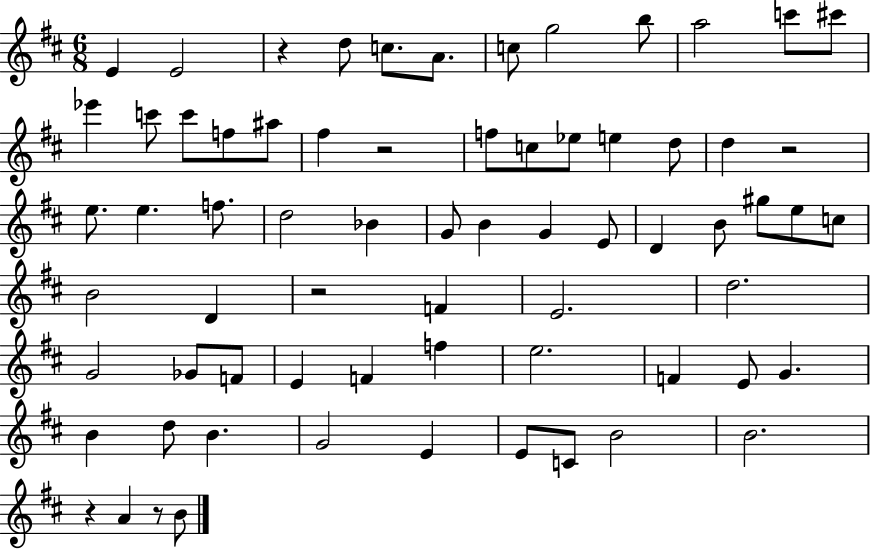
X:1
T:
M:6/8
L:1/8
K:D
E2 E4 | z2 d =c3/2 A3/2 | =c g4 b | a4 =c' ^c' |
_e'2 =c' =c' =f ^a | f2 z4 | =f =c _e =e2 d | d2 z4 |
e3/2 e3 =f3/2 | d4 _B2 | G B2 G2 E | D2 B ^g e =c |
B4 D2 | z4 =F2 | E6 | d6 |
G4 _G =F | E2 =F2 =f2 | e6 | =F2 E G3 |
B2 d B3 | G4 E2 | E =C B4 | B6 |
z2 A2 z B |]